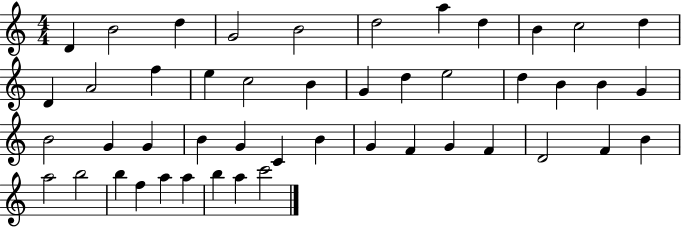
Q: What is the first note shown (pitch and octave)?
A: D4